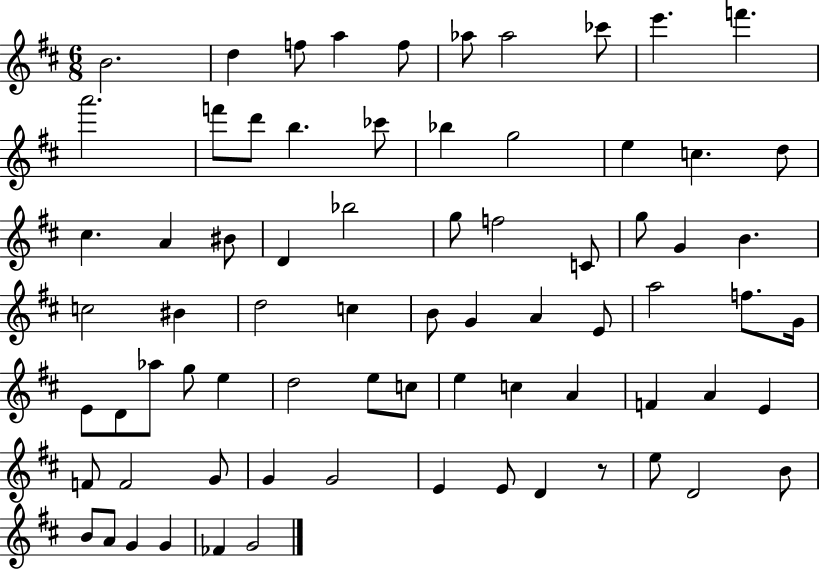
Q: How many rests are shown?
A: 1